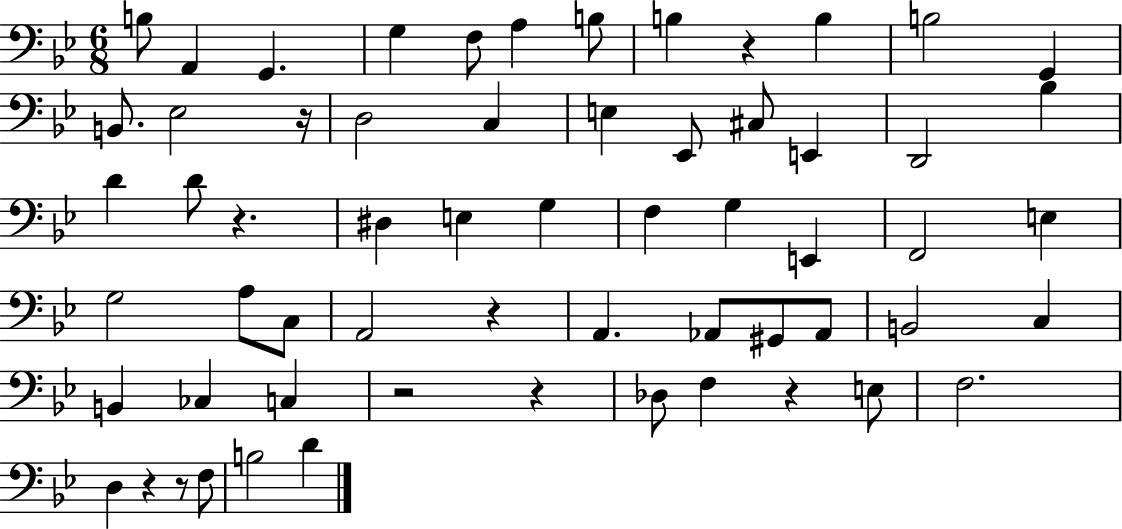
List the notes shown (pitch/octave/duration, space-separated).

B3/e A2/q G2/q. G3/q F3/e A3/q B3/e B3/q R/q B3/q B3/h G2/q B2/e. Eb3/h R/s D3/h C3/q E3/q Eb2/e C#3/e E2/q D2/h Bb3/q D4/q D4/e R/q. D#3/q E3/q G3/q F3/q G3/q E2/q F2/h E3/q G3/h A3/e C3/e A2/h R/q A2/q. Ab2/e G#2/e Ab2/e B2/h C3/q B2/q Cb3/q C3/q R/h R/q Db3/e F3/q R/q E3/e F3/h. D3/q R/q R/e F3/e B3/h D4/q